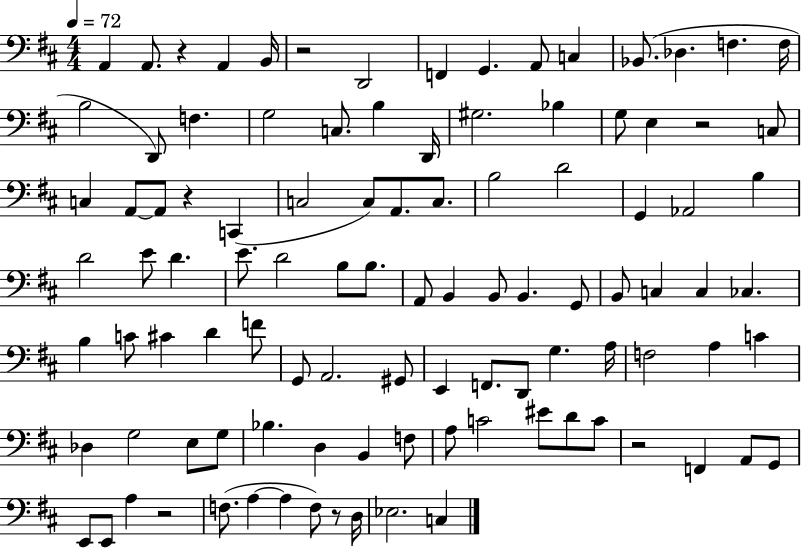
{
  \clef bass
  \numericTimeSignature
  \time 4/4
  \key d \major
  \tempo 4 = 72
  a,4 a,8. r4 a,4 b,16 | r2 d,2 | f,4 g,4. a,8 c4 | bes,8.( des4. f4. f16 | \break b2 d,8) f4. | g2 c8. b4 d,16 | gis2. bes4 | g8 e4 r2 c8 | \break c4 a,8~ a,8 r4 c,4( | c2 c8) a,8. c8. | b2 d'2 | g,4 aes,2 b4 | \break d'2 e'8 d'4. | e'8. d'2 b8 b8. | a,8 b,4 b,8 b,4. g,8 | b,8 c4 c4 ces4. | \break b4 c'8 cis'4 d'4 f'8 | g,8 a,2. gis,8 | e,4 f,8. d,8 g4. a16 | f2 a4 c'4 | \break des4 g2 e8 g8 | bes4. d4 b,4 f8 | a8 c'2 eis'8 d'8 c'8 | r2 f,4 a,8 g,8 | \break e,8 e,8 a4 r2 | f8.( a4~ a4 f8) r8 d16 | ees2. c4 | \bar "|."
}